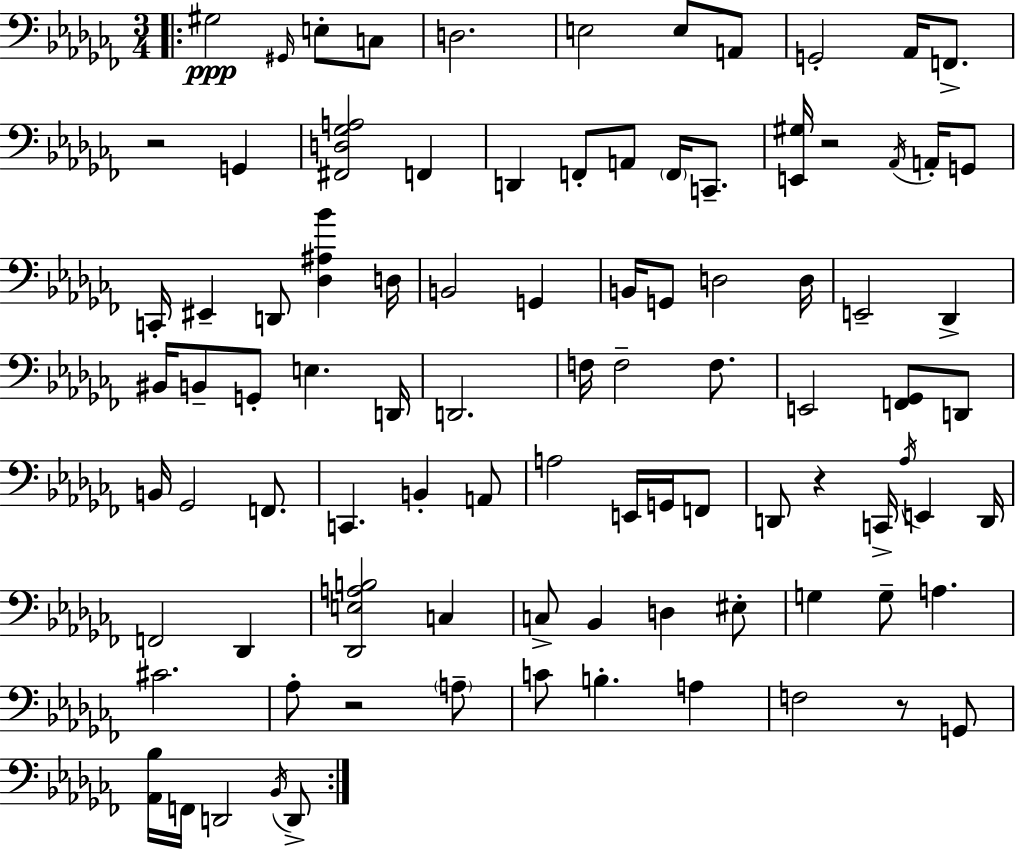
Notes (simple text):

G#3/h {G#2/s} E3/e C3/e D3/h. E3/h E3/e A2/e G2/h Ab2/s F2/e. R/h G2/q [F#2,D3,Gb3,A3]/h F2/q D2/q F2/e A2/e F2/s C2/e. [E2,G#3]/s R/h {Ab2/s} A2/s G2/e C2/s E#2/q D2/e [Db3,A#3,Bb4]/q D3/s B2/h G2/q B2/s G2/e D3/h D3/s E2/h Db2/q B#2/s B2/e G2/e E3/q. D2/s D2/h. F3/s F3/h F3/e. E2/h [F2,Gb2]/e D2/e B2/s Gb2/h F2/e. C2/q. B2/q A2/e A3/h E2/s G2/s F2/e D2/e R/q C2/s {Ab3/s} E2/q D2/s F2/h Db2/q [Db2,E3,A3,B3]/h C3/q C3/e Bb2/q D3/q E#3/e G3/q G3/e A3/q. C#4/h. Ab3/e R/h A3/e C4/e B3/q. A3/q F3/h R/e G2/e [Ab2,Bb3]/s F2/s D2/h {Bb2/s} D2/e